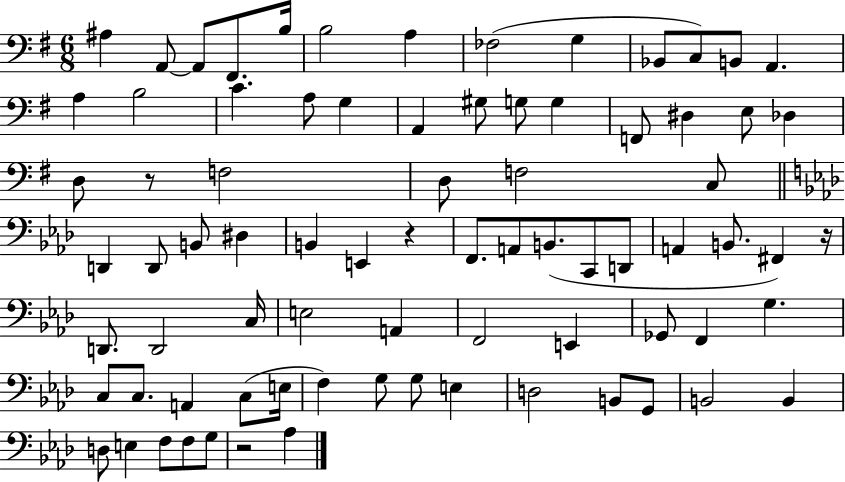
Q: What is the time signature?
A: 6/8